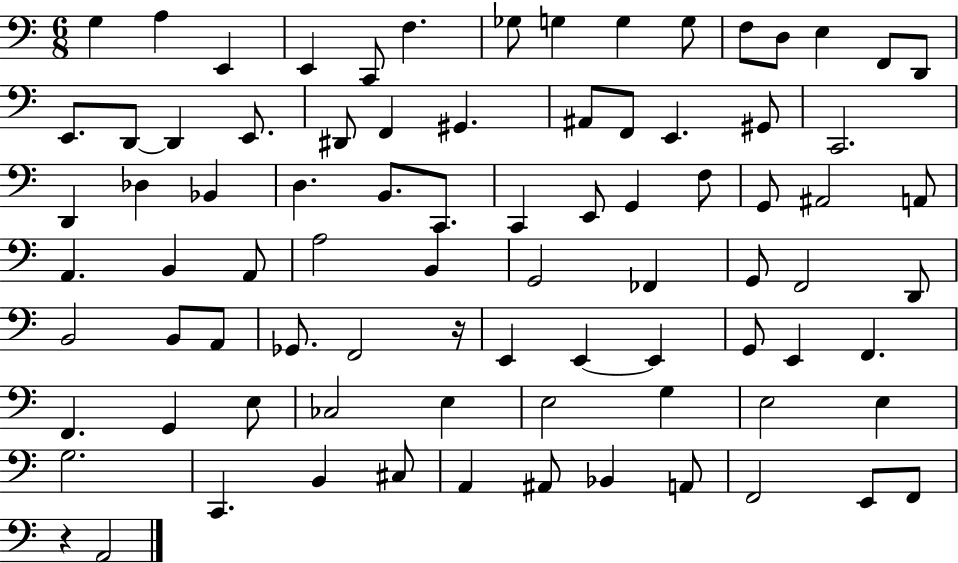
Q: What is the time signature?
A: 6/8